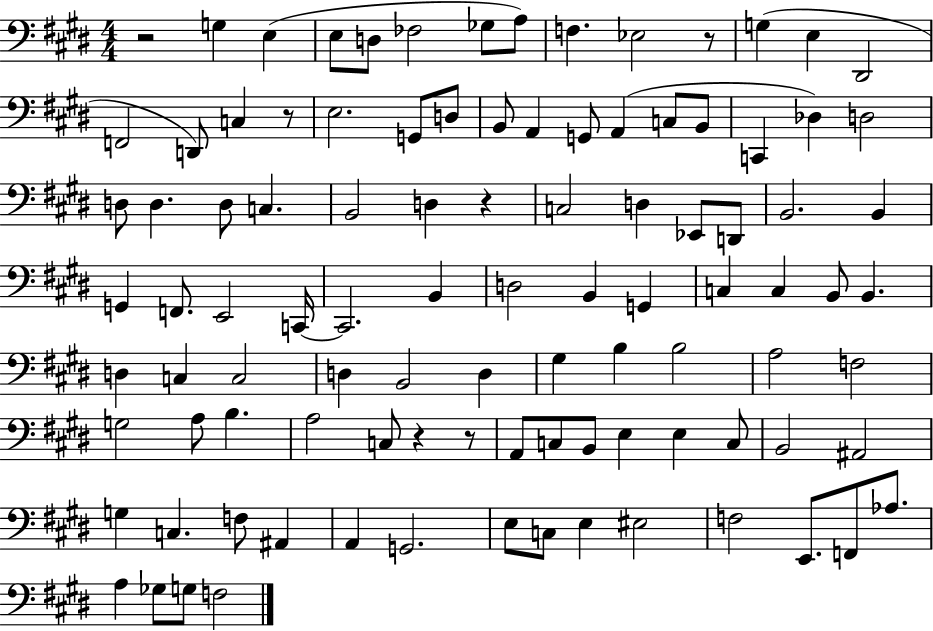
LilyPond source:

{
  \clef bass
  \numericTimeSignature
  \time 4/4
  \key e \major
  r2 g4 e4( | e8 d8 fes2 ges8 a8) | f4. ees2 r8 | g4( e4 dis,2 | \break f,2 d,8) c4 r8 | e2. g,8 d8 | b,8 a,4 g,8 a,4( c8 b,8 | c,4 des4) d2 | \break d8 d4. d8 c4. | b,2 d4 r4 | c2 d4 ees,8 d,8 | b,2. b,4 | \break g,4 f,8. e,2 c,16~ | c,2. b,4 | d2 b,4 g,4 | c4 c4 b,8 b,4. | \break d4 c4 c2 | d4 b,2 d4 | gis4 b4 b2 | a2 f2 | \break g2 a8 b4. | a2 c8 r4 r8 | a,8 c8 b,8 e4 e4 c8 | b,2 ais,2 | \break g4 c4. f8 ais,4 | a,4 g,2. | e8 c8 e4 eis2 | f2 e,8. f,8 aes8. | \break a4 ges8 g8 f2 | \bar "|."
}